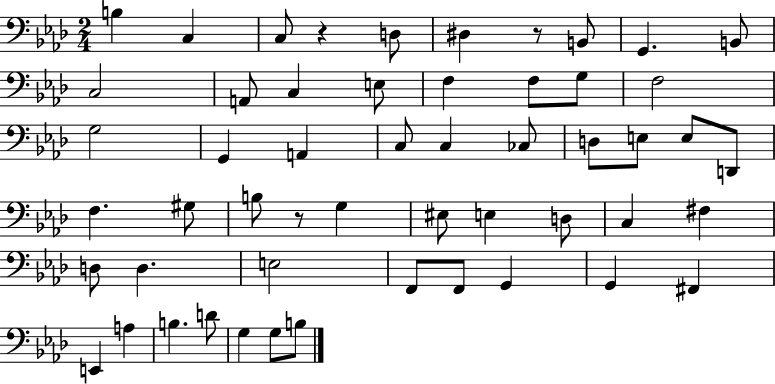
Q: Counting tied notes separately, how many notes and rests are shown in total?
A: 53